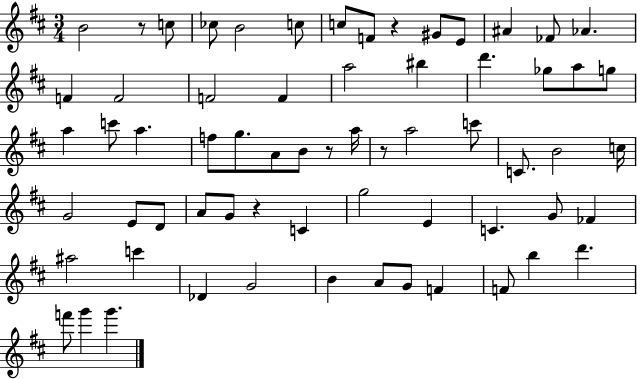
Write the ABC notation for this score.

X:1
T:
M:3/4
L:1/8
K:D
B4 z =c | _c B4 =c | =c =F z2 ^G E | ^A2 _F _A3 |
=F2 =F4 | =F4 =F2 | a4 ^b2 | d'3 _g a =g |
a2 =c' a3 | =f g3/2 A B z a/2 | z a4 =c' | =C3/2 B4 =c/2 |
G4 E D | A G z2 =C2 | g4 E2 | =C3 G _F2 |
^a4 =c'2 | _D2 G4 | B2 A G =F2 | =F b2 d'3 |
=f' g'2 g'3 |]